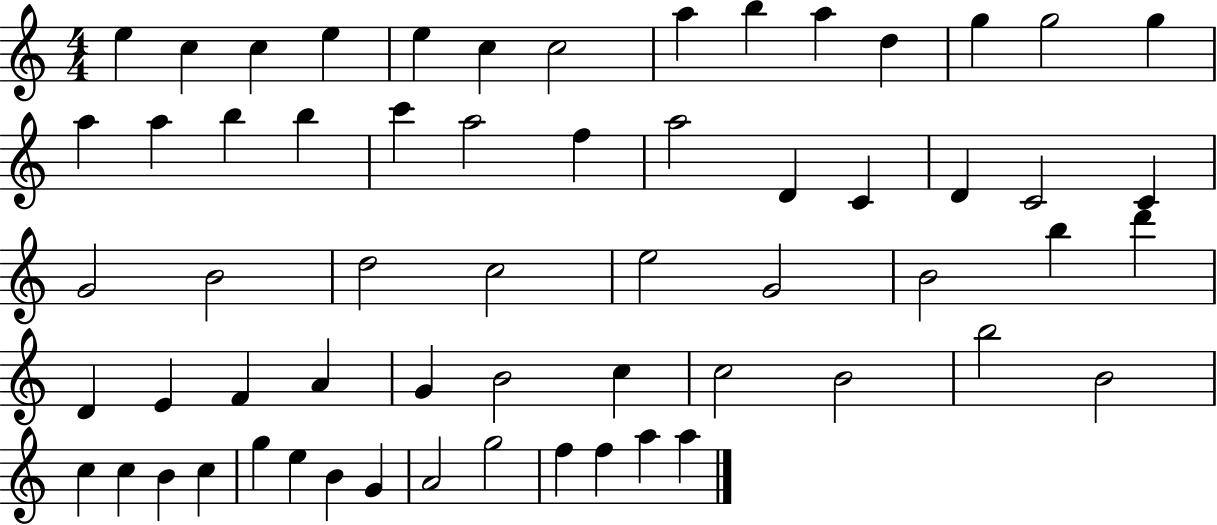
{
  \clef treble
  \numericTimeSignature
  \time 4/4
  \key c \major
  e''4 c''4 c''4 e''4 | e''4 c''4 c''2 | a''4 b''4 a''4 d''4 | g''4 g''2 g''4 | \break a''4 a''4 b''4 b''4 | c'''4 a''2 f''4 | a''2 d'4 c'4 | d'4 c'2 c'4 | \break g'2 b'2 | d''2 c''2 | e''2 g'2 | b'2 b''4 d'''4 | \break d'4 e'4 f'4 a'4 | g'4 b'2 c''4 | c''2 b'2 | b''2 b'2 | \break c''4 c''4 b'4 c''4 | g''4 e''4 b'4 g'4 | a'2 g''2 | f''4 f''4 a''4 a''4 | \break \bar "|."
}